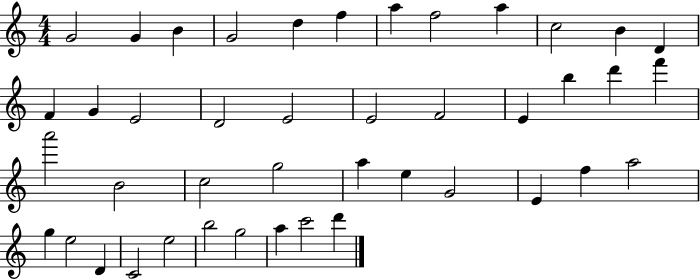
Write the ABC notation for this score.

X:1
T:
M:4/4
L:1/8
K:C
G4 G2 B2 | G4 d2 f2 | a2 f4 a2 | c4 B2 D2 |
F2 G2 E4 | D4 E4 | E4 F4 | E2 b2 d'2 f'2 |
a'4 B4 | c4 g4 | a2 e2 G4 | E2 f2 a4 |
g2 e4 D2 | C4 e4 | b4 g4 | a2 c'4 d'2 |]